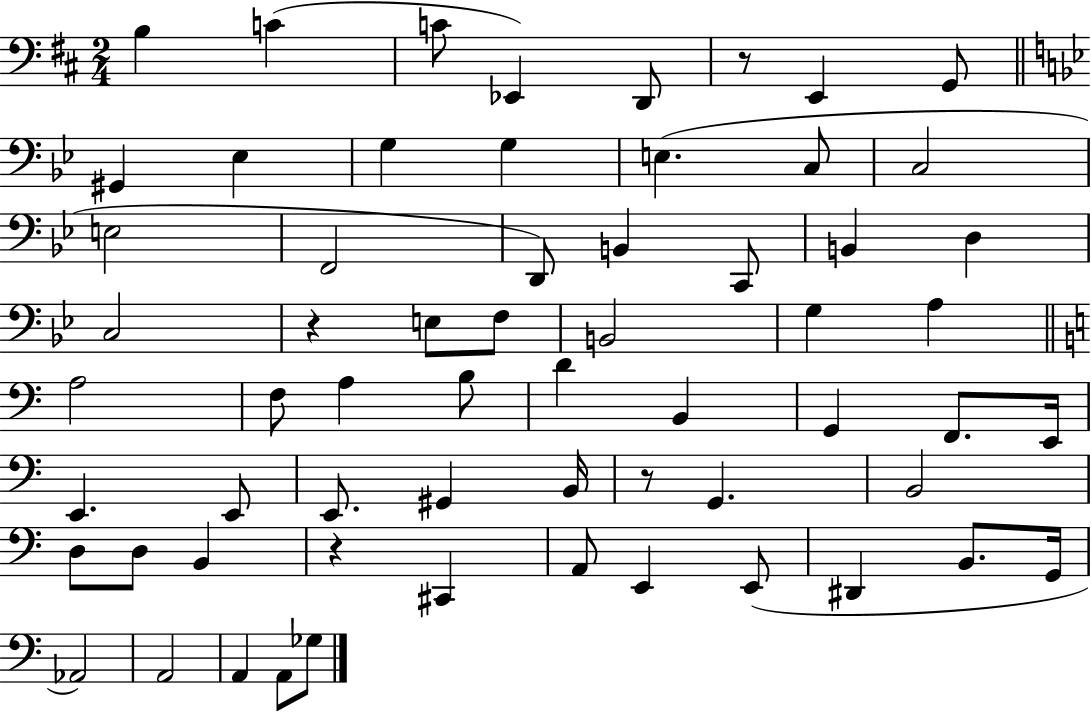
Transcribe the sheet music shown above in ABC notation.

X:1
T:
M:2/4
L:1/8
K:D clef=bass
B,2 (=C2 | =C _E,,2) D,, | z E,,2 G,, ||
K:Gm clef=bass
^G,,2 E,2 | G,2 G,2 | (=E,3 C, | C,4 |
=E,4 | F,,4 | D,,) =B,,2 C,, | =B,,2 D,2 |
C,4 | z2 =E, F, | =B,,4 | G,2 A,2 ||
K:C clef=bass
A,4 | F, A,2 B, | D2 B,,2 | G,,2 F,,3/2 E,,/2 |
E,,3 E,, | E,,3/2 ^G,,2 B,,/2 | z G,,3 | B,,4 |
D, D, B,,2 | z2 ^C,,2 | A,, E,,2 (E,, | ^D,,2 B,,3/2 G,,/2 |
_A,,4) | A,,4 | A,,2 A,, _G, |]